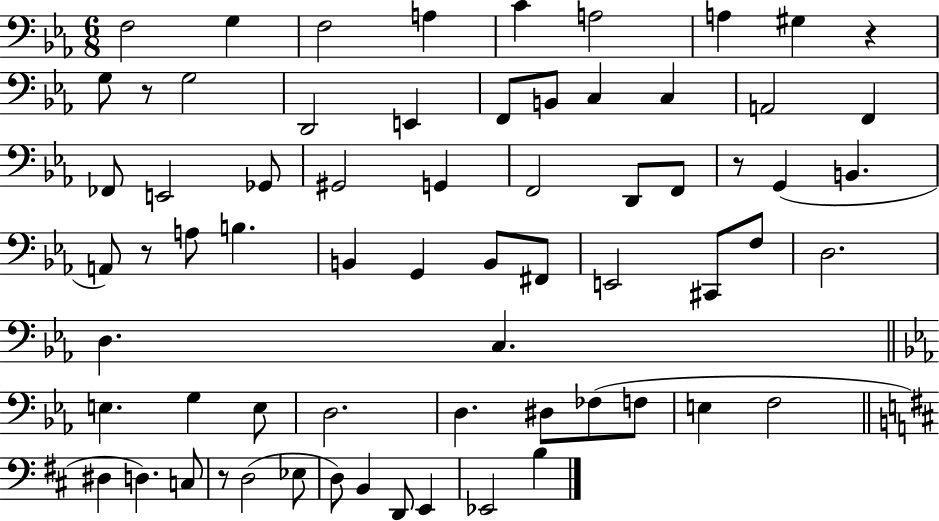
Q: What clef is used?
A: bass